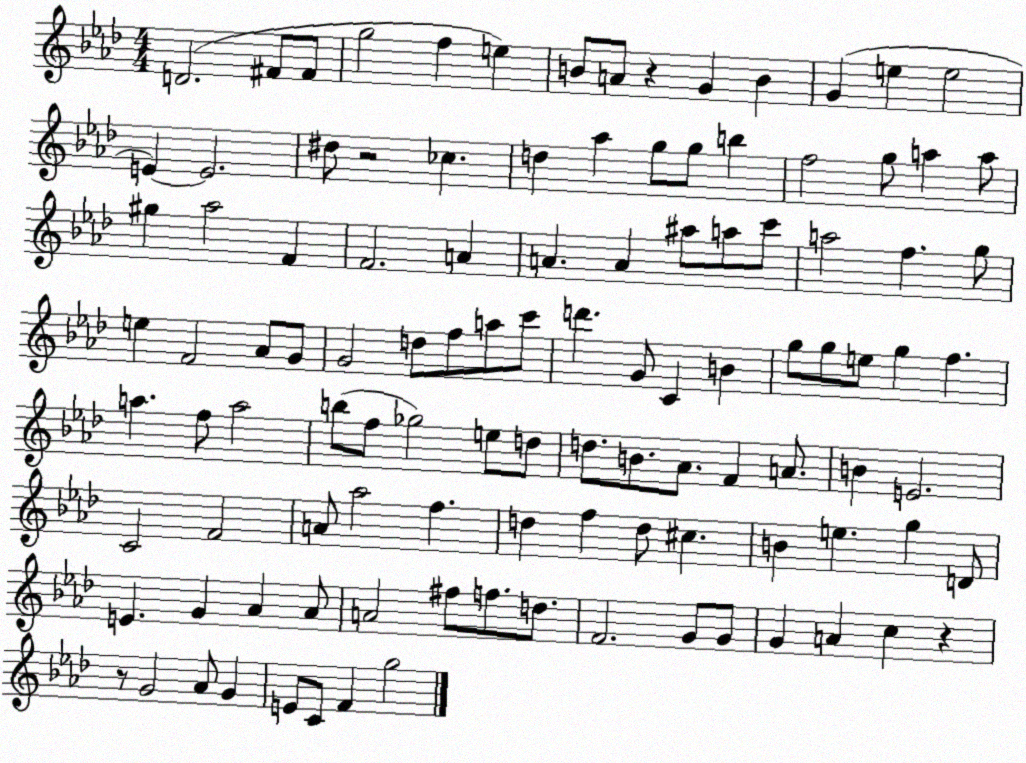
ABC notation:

X:1
T:
M:4/4
L:1/8
K:Ab
(=D6 ^F ^F | g4 f2 =e2) | =B =A z2 G2 =B2 | (G2 =e2 =e4 |
=E2-) =E6 | ^d z4 _c3 | =d2 a2 g g =b2 | f4 g =a2 =a |
^g2 a4 F2 | F6 =A2 | =A3 =A2 ^a =a c' | =a4 f3 g |
=e2 F4 A G | G4 =d f =a c' | =d'3 G C2 =B2 | g g =e g2 f3 |
=a3 f =a4 | (=b f _g4) =e =d | =d3/2 =B3/2 A3/2 F2 =A3/2 | =B2 =E6 |
C4 F4 | =A _a4 f3 | =d2 f2 =d ^c3 | =B2 =e3 g2 =D |
=E3 G2 A2 A | =A4 ^f =f3/2 =d3/2 | F6 G G | G2 =A2 c2 z2 |
z G4 A G2 | =E C F2 g4 |]